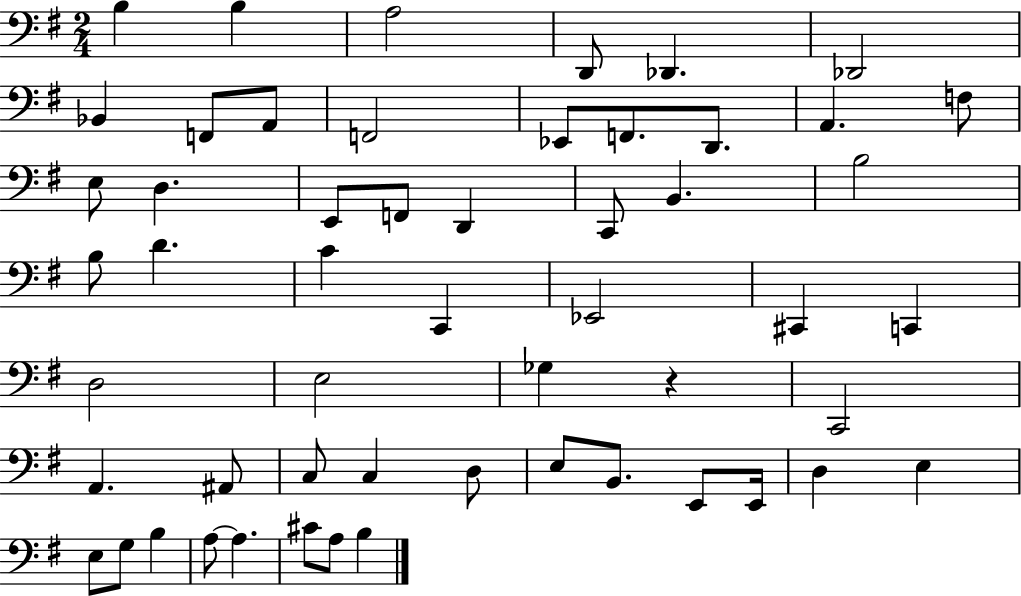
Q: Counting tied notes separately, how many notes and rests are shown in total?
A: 54